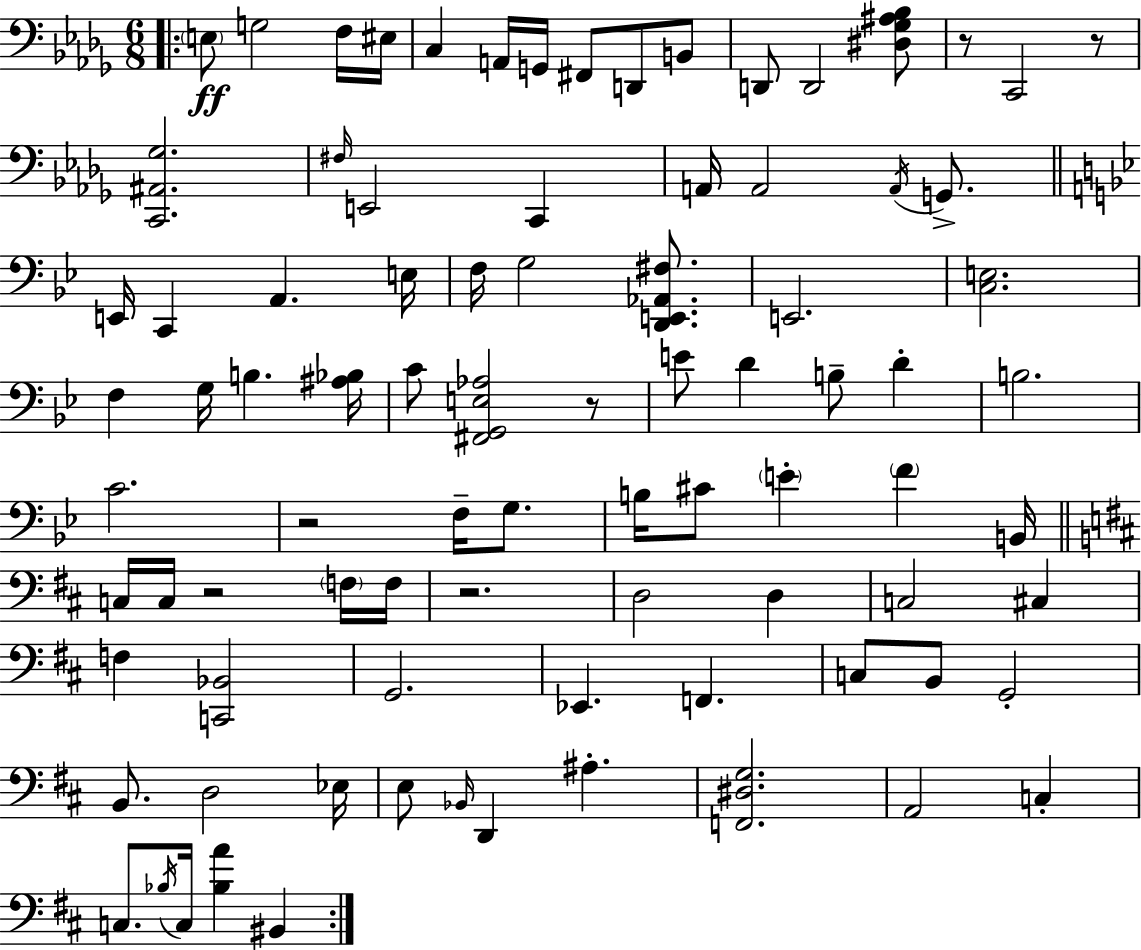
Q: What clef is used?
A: bass